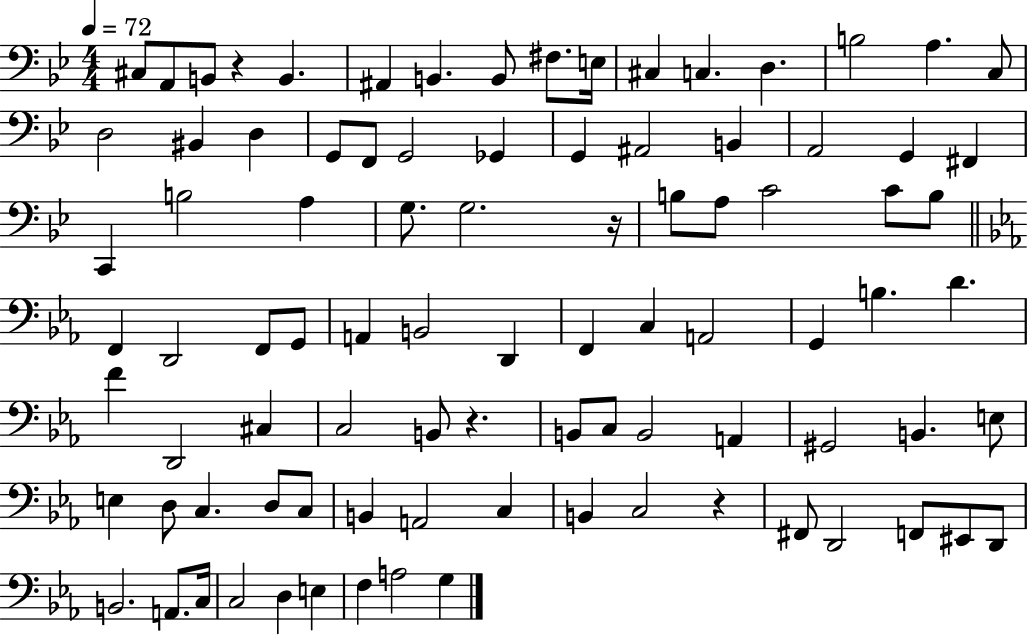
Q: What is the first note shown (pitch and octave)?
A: C#3